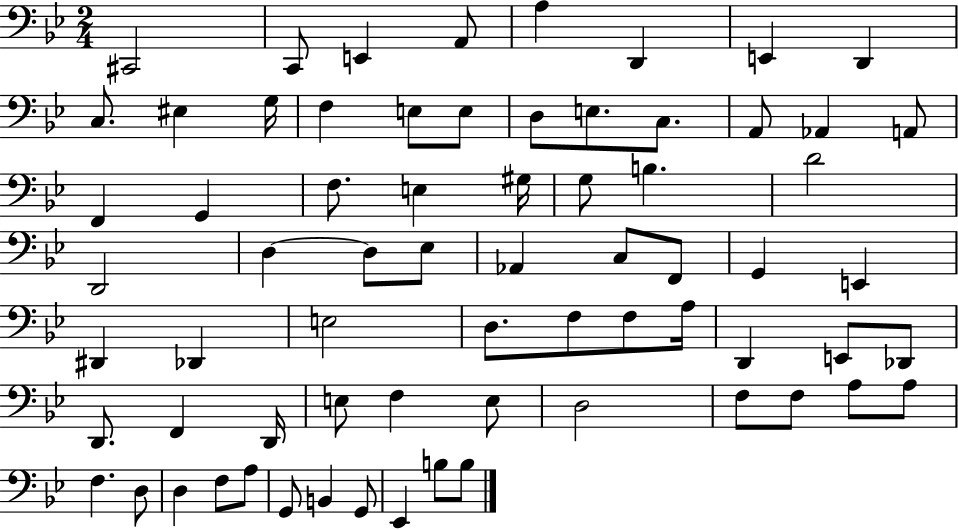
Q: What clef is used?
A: bass